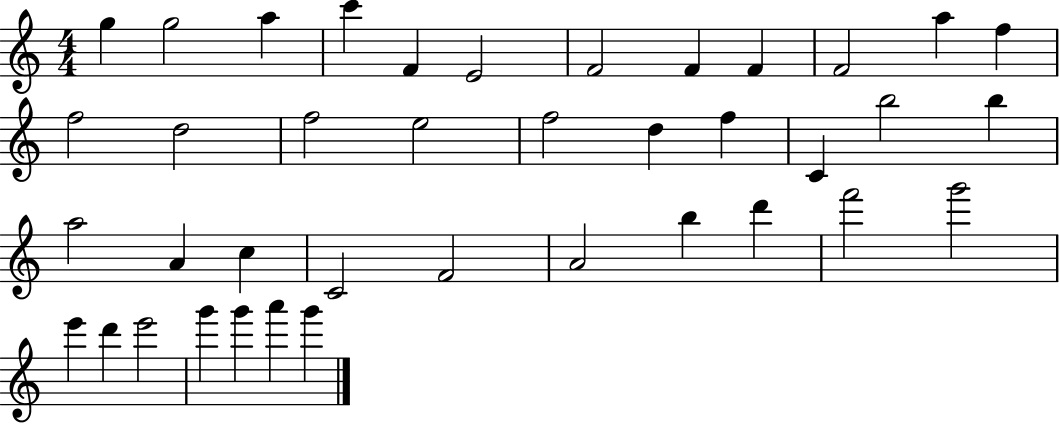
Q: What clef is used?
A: treble